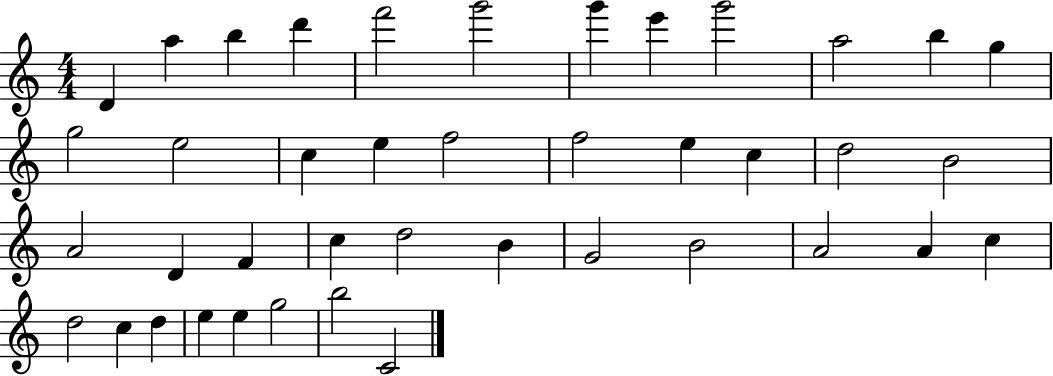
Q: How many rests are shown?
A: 0